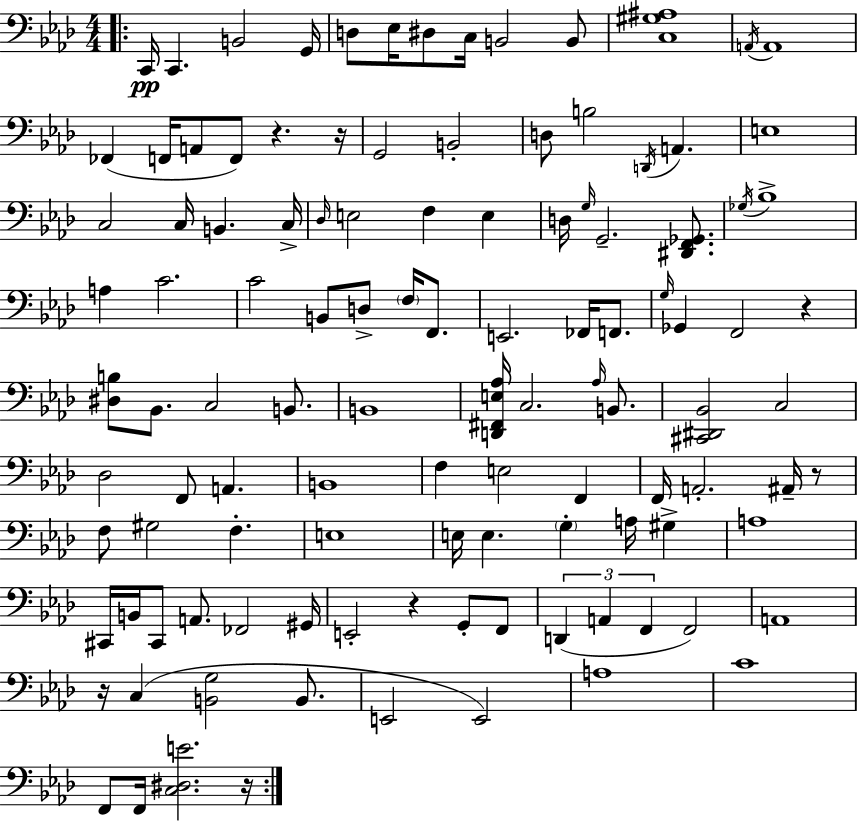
X:1
T:
M:4/4
L:1/8
K:Fm clef=bass
|: !pp!C,,/2 C,,3 =B,,4 G,,/2 | =D, E,/2 ^D, C,/2 =B,,4 =B,, | [C,^G,^A,]8 | {/=A,,/2} =A,,8 |
(_F,,2 =F,,/2 =A,, =F,,) z3 z/2 | G,,4 .=B,,4 | =D, =B,4 {/=D,,/2} =A,,3 | =E,8 |
C,4 C,/2 =B,,3 !accent!C,/2 | {D,/2} =E,4 F,2 =E,2 | =D,/2 {G,/2} !tenuto!G,,6 [^D,,F,,_G,,]3/2 | {/_G,/2} !accent!B,8 |
=A,2 C6 | C4 =B,, !accent!=D, F,/2 F,,3/2 | =E,,6 _F,,/2 =F,,3/2 | {G,/2} _G,,2 F,,4 z2 |
[^D,=B,] _B,,3/2 C,4 =B,,3/2 | =B,,8 | [=D,,^F,,=E,A,]/2 C,6 {A,/2} =B,,3/2 | [^C,,^D,,B,,]4 =C,4 |
D,4 F,, =A,,3 | =B,,8 | F,2 =E,4 F,,2 | F,,/2 .=A,,6 !tenuto!^A,,/2 z |
F, ^G,4 .F,3 | =E,8 | =E,/2 =E,3 .G,2 =A,/2 !accent!^G,2 | =A,8 |
^C,,/2 =B,,/2 ^C,, =A,,3/2 _F,,4 ^G,,/2 | .=E,,4 z2 .G,, F,, | (3(=D,,2 =A,,2 F,,2 F,,4) | =A,,8 |
z/2 (C,2 [=B,,G,]4 =B,,3/2 | =E,,4 =E,,4) | =A,8 | C8 |
F,, F,,/2 [C,^D,=E]6 z/2 :|